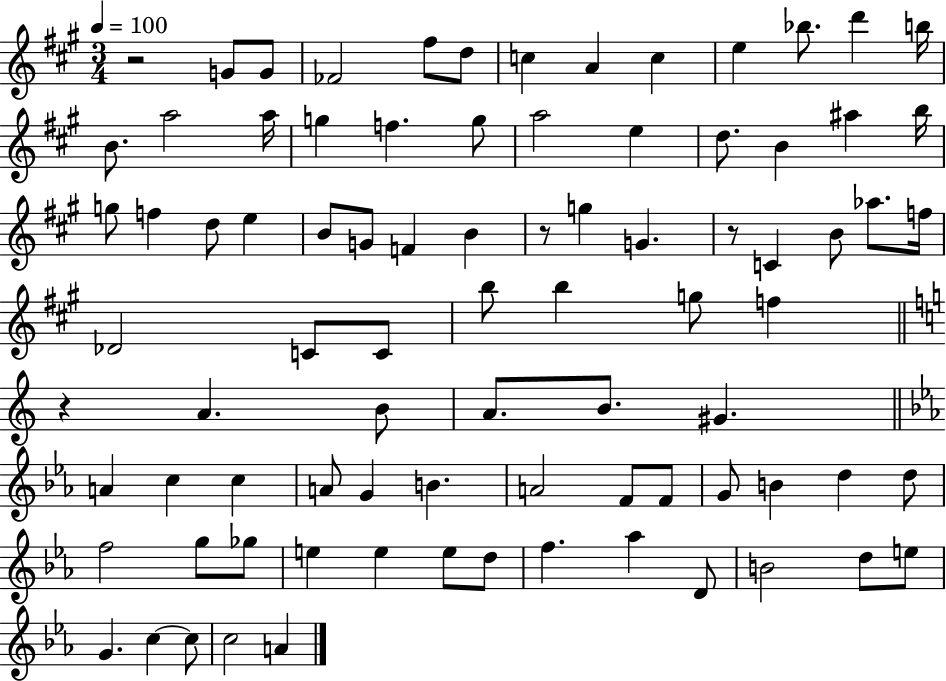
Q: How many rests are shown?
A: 4